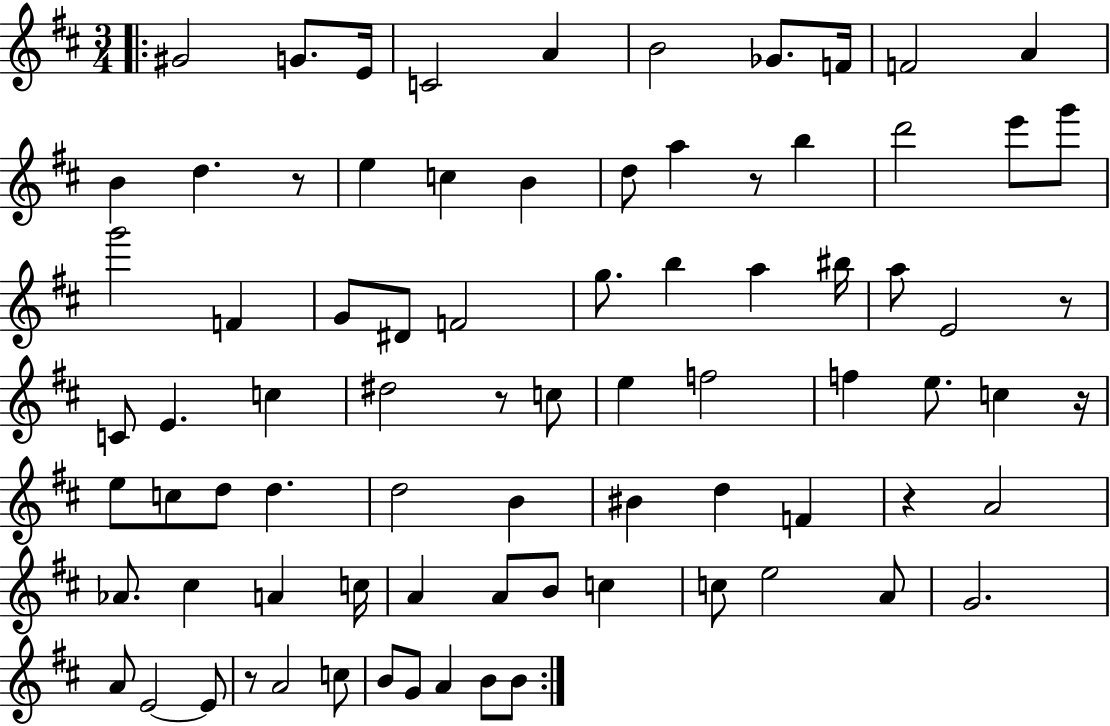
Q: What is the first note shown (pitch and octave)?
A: G#4